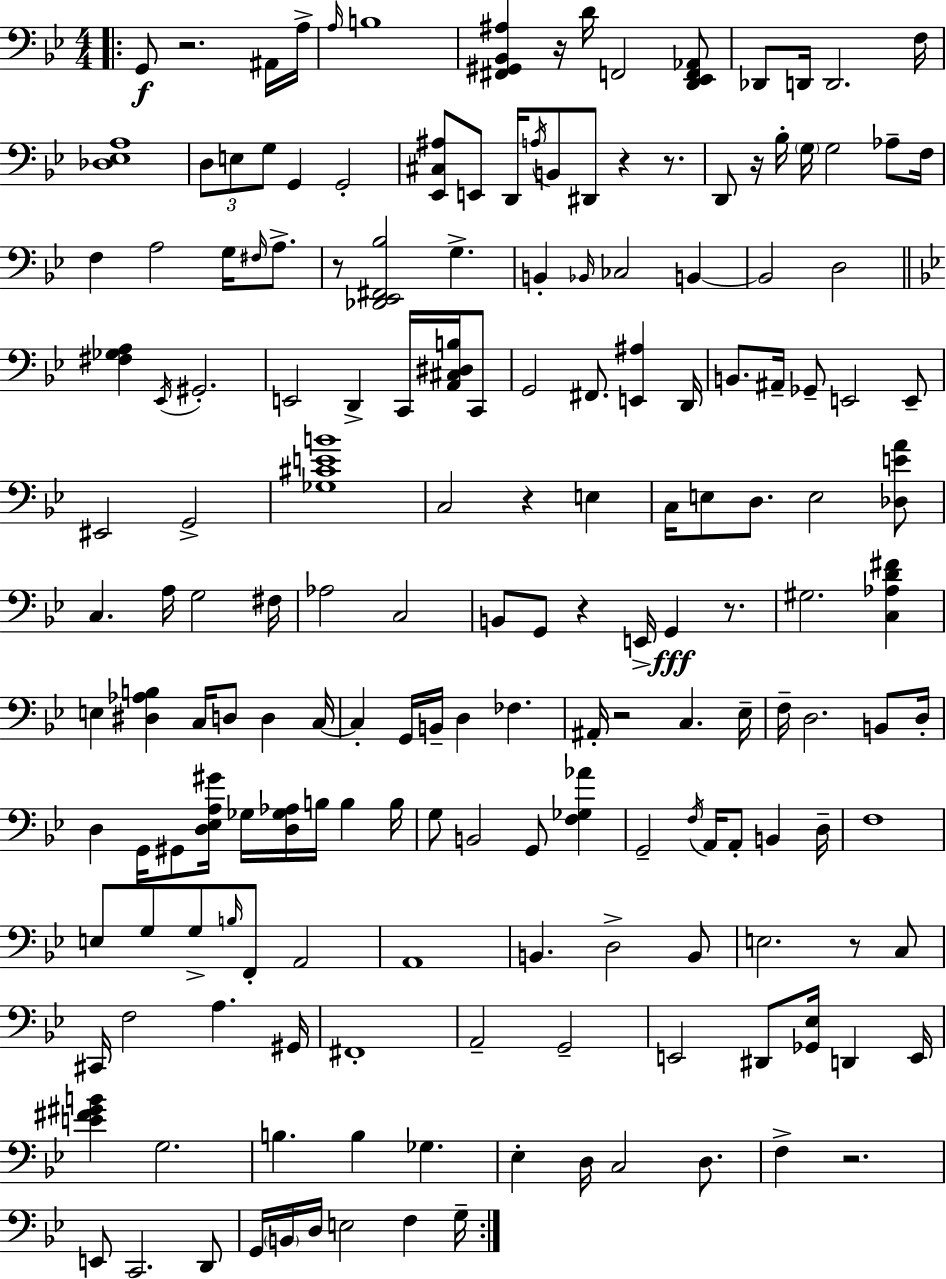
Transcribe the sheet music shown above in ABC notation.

X:1
T:
M:4/4
L:1/8
K:Bb clef=bass
|: !f!G,, z6 ^A,,/2 !accent!=A,/2 | {A,/2} =B,8 | [^F,,^G,,B,,^A,]2 z/2 D/2 =F,,4 [D,,E,,=F,,_A,,] | _D,, =D,,/2 =D,,6 F,/2 |
[_D,E,A,]8 | (3D, =E, G, G,,2 .G,,4 | [E,,^C,^A,] =E,, D,,/2 {/=A,/2} =B,, ^D,, z2 z3/2 | D,, z/2 .B,/2 G,/2 G,4 !tenuto!_A, F,/2 |
F,2 A,4 G,/2 {^F,/2} !accent!A,3/2 | z [_D,,E,,^F,,B,]4 !accent!G,3 | .=B,,2 {_B,,/2} _C,4 =B,,2- | =B,,4 D,4 ||
K:Bb clef=bass
[^F,_G,A,]2 {/E,,/2} .^G,,6 | =E,,4 !accent!D,,2 C,,/2 [A,,^C,^D,=B,]/2 =C,, | G,,4 ^F,,3/2 [=E,,^A,]2 D,,/2 | =B,,3/2 !tenuto!^A,,/2 !tenuto!_G,, =E,,4 !tenuto!=E,, |
^E,,4 !accent!G,,4 | [_G,^C=E=B]8 | C,4 z2 =E,2 | C,/2 =E, D,3/2 =E,4 [_D,=EA] |
C,3 A,/2 G,4 ^F,/2 | _A,4 C,4 | =B,, G,, z2 !accent!=E,,/2 !fff!G,,2 z3/2 | ^G,6 [C,_A,D^F]2 |
=E,2 [^D,_A,=B,]2 C,/2 =D, =D,2 C,/2- | .C,2 G,,/2 !tenuto!=B,,/2 D,2 _F,3 | .^A,,/2 z4 C,3 !tenuto!E,/2 | !tenuto!F,/2 D,6 =B,, .D,/2 |
D,2 G,,/2 ^G,, [D,E,A,^G]/2 _G,/2 [D,_G,_A,]/2 =B,/2 =B,2 =B,/2 | G, =B,,4 G,, [F,_G,_A]2 | !tenuto!G,,4 {/F,/2} A,,/2 .A,, =B,,2 !tenuto!D,/2 | F,8 |
=E, G, !accent!G, {=B,/2} .F,, A,,4 | A,,8 | =B,,3 !accent!D,4 =B,, | =E,6 z C, |
^C,,/2 F,4 A,3 ^G,,/2 | .^F,,8 | !tenuto!A,,4 !tenuto!G,,4 | =E,,4 ^D,, [_G,,_E,]/2 =D,,2 =E,,/2 |
[=E^F^G=B]2 =G,6 | =B,3 =B,2 _G,3 | .E,2 D,/2 C,4 D,3/2 | !accent!F,2 z6 |
=E,, C,,6 D,, | G,,/2 =B,,/2 D,/2 =E,4 F,2 !tenuto!G,/2 :|